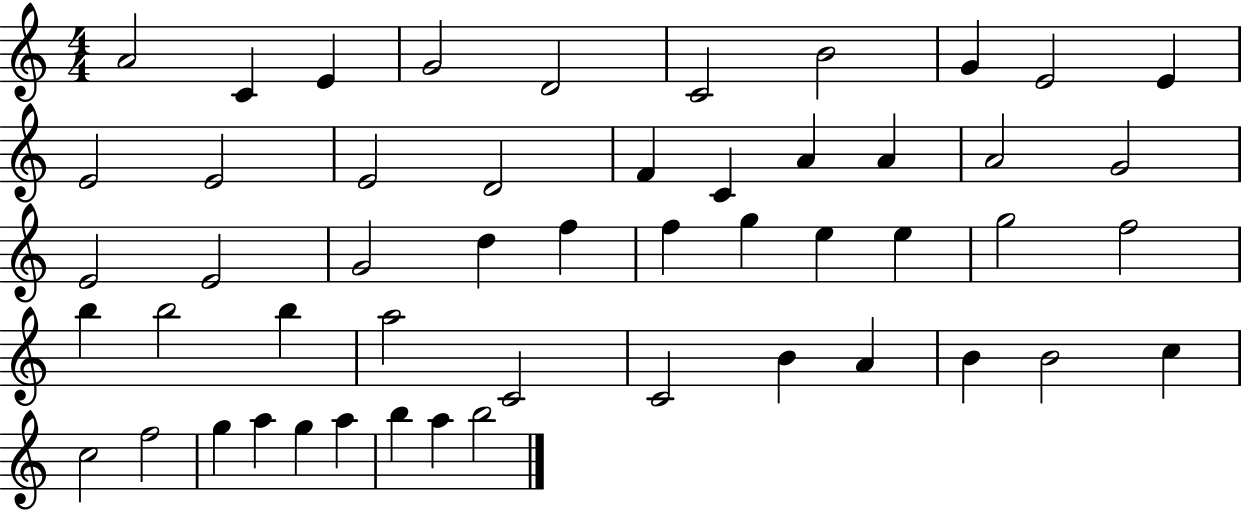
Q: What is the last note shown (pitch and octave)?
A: B5